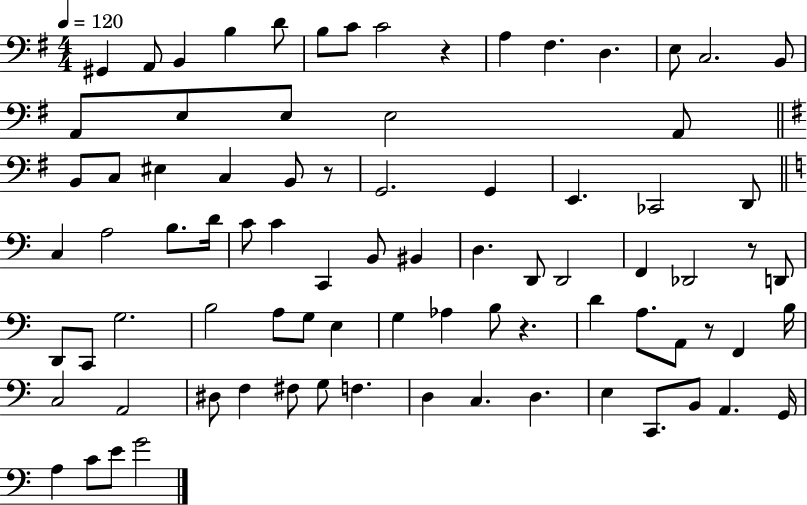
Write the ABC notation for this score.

X:1
T:
M:4/4
L:1/8
Q:1/4=120
K:G clef=bass
^G,,2 A,, B,,2 B,2 D | B, C C4 z2 | A,2 F,3 D,3 | E, C,6 B,, |
A,, E, E, E,4 A,, ||
K:G clef=bass
B,, C, ^E,2 C,2 B,, z | G,,6 G,,2 | E,,3 _C,,4 D,, ||
K:Am clef=bass
C,2 A,4 B,3/2 D/2 | C C2 C,,2 B,, ^B,,2 | D,3 D,, D,,4 | F,,2 _D,,4 z =D,, |
D,, C,, G,6 | B,4 A, G, E,2 | G,2 _A,2 B, z3 | D2 A,3/2 A,, z F,,2 B,/2 |
C,4 A,,4 | ^D, F,2 ^F, G, =F,3 | D,2 C,3 D,3 | E,2 C,,3/2 B,, A,,3 G,,/2 |
A,2 C E G4 |]